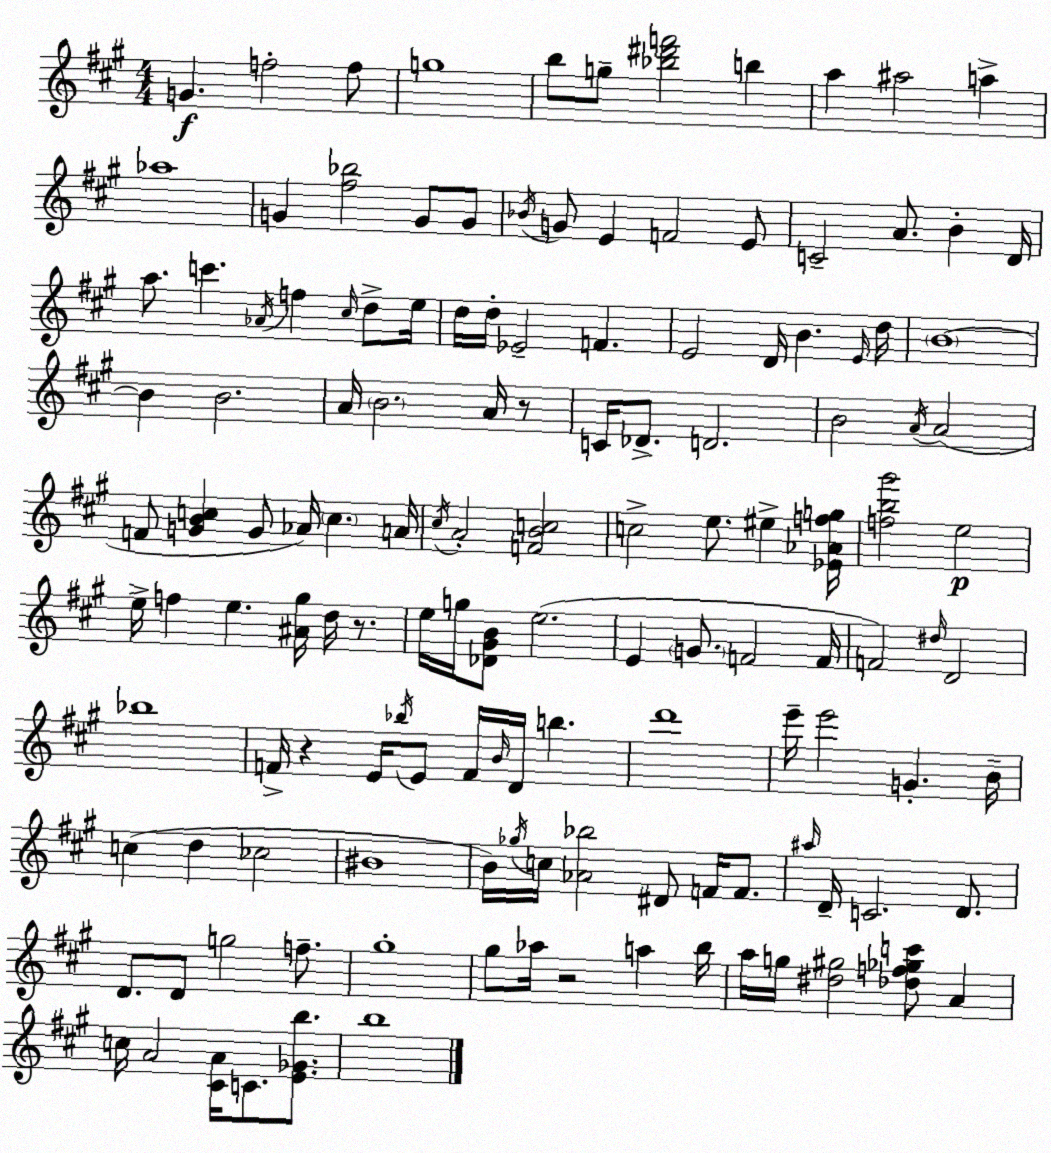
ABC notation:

X:1
T:
M:4/4
L:1/8
K:A
!f!=G3 .=f4 =f | =g8 | b !tenuto!=g [_b^d'=f']4 =b2 | a2 ^a4 !accent!=a2 |
_a8 | =G2 [f_b]4 =G =G | {/_B/2} =G E2 =F4 E | !tenuto!=C4 A3/2 .B2 D/2 |
a3/2 =c'3 {/_A/2} =f2 {^c/2} !accent!d e/2 | d/2 .d/2 !tenuto!_E4 =F3 | E4 D/2 B3 {E/2} d/2 | B8- |
B2 B6 | A/2 B6 A/2 z | =C/2 !accent!_D3/2 =D6 | B4 {/A/2} (A4 |
=F [=GB=c]2 =G _A/2) =c3 =A/2 | {/c/2} .A4 [=FB=c]4 | !accent!=c4 e3/2 !accent!^e2 [_E_A=f=g]/2 | [=fbg']4 !p!e4 |
!accent!e/2 =f2 e3 [^Ag]/2 d/2 z3/2 | e/2 =g/2 [_D^GB] (e6 | E2 =G3/2 =F4 =F/2 | =F4) {^d/2} =D4 |
_b8 | !accent!=F/2 z2 E/2 {/_b/2} E =F/2 {=B/2} D/2 =b3 | d'8 | !tenuto!e'/2 e'4 .=G3 !tenuto!B/2 |
(=c2 d2 _c4 | ^B8 | B/2) {/_g/2} =c/2 [_A_b]4 ^D =F/2 =F3/2 | {^a/2} !tenuto!D/2 =C6 D3/2 |
D3/2 D =g4 !tenuto!=f3/2 | .g8 | g _a/2 z4 =a2 b/2 | a/2 =g/2 [^d^g]4 [_d=f_g=c'] A2 |
=c/2 A4 [^CA]/2 =C3/2 [E_Gb]3/2 | b8 |]